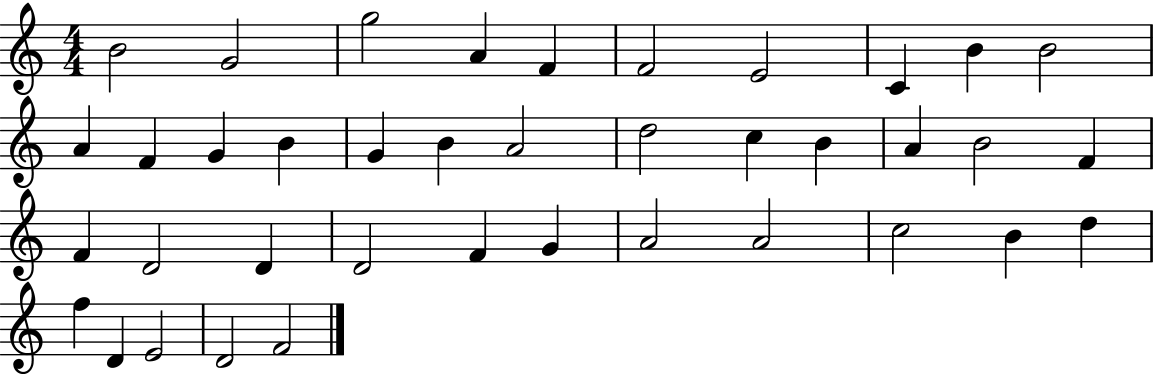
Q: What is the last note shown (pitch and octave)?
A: F4